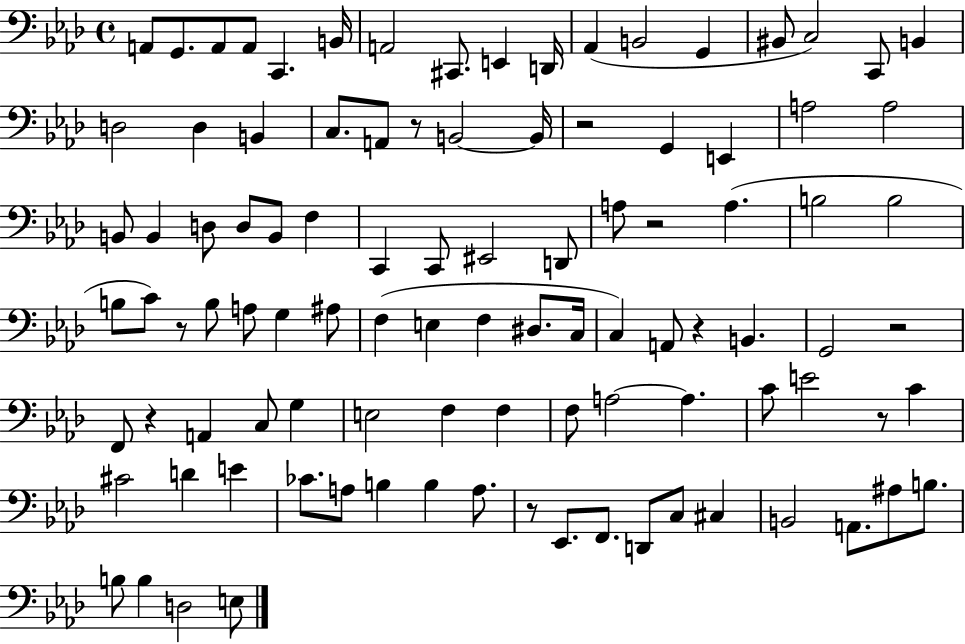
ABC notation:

X:1
T:
M:C
L:1/8
K:Ab clef=bass
=A,, G,,3/2 =A,, =A,, C,,3 =B,,/2 | =A,,4 ^C,,3/2 =E,,2 =D,,/2 | (A,,2 =B,,4 G,,2 | ^B,, C,4) C,, =B,,2 |
=D,4 =D,2 =B,,2 | C,3/2 =A,, z =B,,4- =B,,/2 | z4 G,,2 =E,,2 | =A,4 =A,4 |
=B,, =B,,2 =D, =D, =B,, F,2 | C,,2 C,, ^E,,4 =D,, | =A, z4 (=A,3 | =B,4 =B,4 |
=B, C) z =B, =A, G,2 ^A, | (F,2 =E,2 F,2 ^D,3/2 C,/2 | C,2) =A,, z2 =B,,3 | G,,4 z4 |
F,, z2 =A,,2 C, G,2 | =E,4 F,2 F,2 | F, =A,4- =A,3 | C =E4 z C2 |
^C4 =D2 =E2 | _C3/2 =A, =B,2 =B,2 =A,3/2 | z E,,3/2 F,,3/2 =D,, C, ^C,2 | =B,,4 =A,,3/2 ^A, =B,3/2 |
=B, =B,2 =D,4 =E, |]